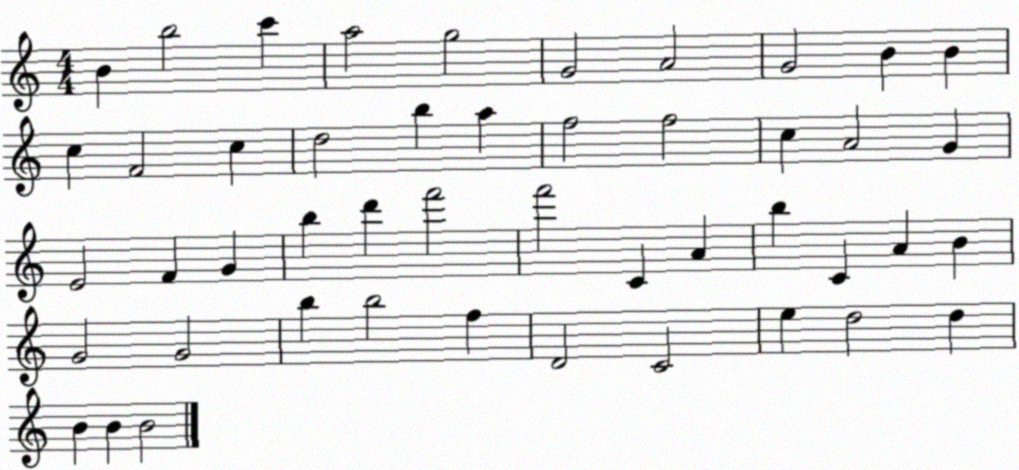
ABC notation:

X:1
T:
M:4/4
L:1/8
K:C
B2 b4 c'2 | a4 g4 | G4 A4 | G4 B2 B2 |
c2 F4 c2 | d4 b2 a2 | f4 f4 | c2 A4 G2 |
E4 F2 G2 | b2 d'2 f'4 | f'4 C2 A2 | b2 C2 A2 B2 |
G4 G4 | b2 b4 f2 | D4 C4 | e2 d4 d2 |
B2 B2 B4 |]